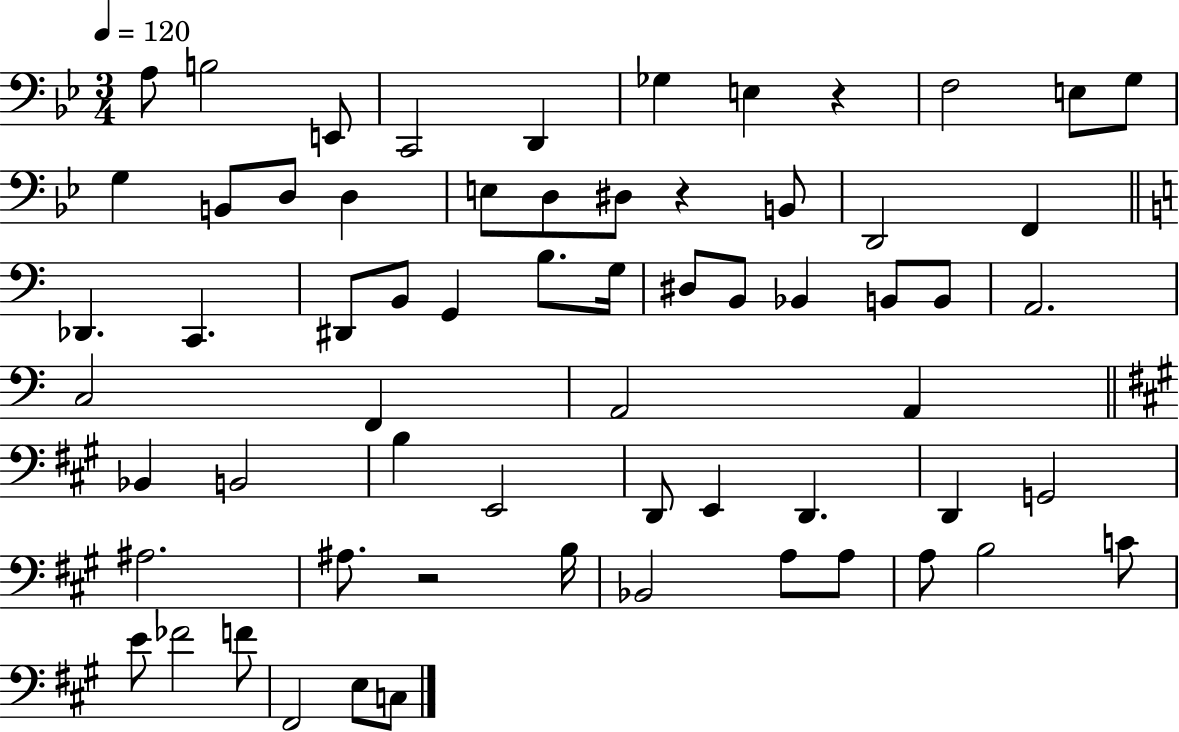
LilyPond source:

{
  \clef bass
  \numericTimeSignature
  \time 3/4
  \key bes \major
  \tempo 4 = 120
  a8 b2 e,8 | c,2 d,4 | ges4 e4 r4 | f2 e8 g8 | \break g4 b,8 d8 d4 | e8 d8 dis8 r4 b,8 | d,2 f,4 | \bar "||" \break \key c \major des,4. c,4. | dis,8 b,8 g,4 b8. g16 | dis8 b,8 bes,4 b,8 b,8 | a,2. | \break c2 f,4 | a,2 a,4 | \bar "||" \break \key a \major bes,4 b,2 | b4 e,2 | d,8 e,4 d,4. | d,4 g,2 | \break ais2. | ais8. r2 b16 | bes,2 a8 a8 | a8 b2 c'8 | \break e'8 fes'2 f'8 | fis,2 e8 c8 | \bar "|."
}